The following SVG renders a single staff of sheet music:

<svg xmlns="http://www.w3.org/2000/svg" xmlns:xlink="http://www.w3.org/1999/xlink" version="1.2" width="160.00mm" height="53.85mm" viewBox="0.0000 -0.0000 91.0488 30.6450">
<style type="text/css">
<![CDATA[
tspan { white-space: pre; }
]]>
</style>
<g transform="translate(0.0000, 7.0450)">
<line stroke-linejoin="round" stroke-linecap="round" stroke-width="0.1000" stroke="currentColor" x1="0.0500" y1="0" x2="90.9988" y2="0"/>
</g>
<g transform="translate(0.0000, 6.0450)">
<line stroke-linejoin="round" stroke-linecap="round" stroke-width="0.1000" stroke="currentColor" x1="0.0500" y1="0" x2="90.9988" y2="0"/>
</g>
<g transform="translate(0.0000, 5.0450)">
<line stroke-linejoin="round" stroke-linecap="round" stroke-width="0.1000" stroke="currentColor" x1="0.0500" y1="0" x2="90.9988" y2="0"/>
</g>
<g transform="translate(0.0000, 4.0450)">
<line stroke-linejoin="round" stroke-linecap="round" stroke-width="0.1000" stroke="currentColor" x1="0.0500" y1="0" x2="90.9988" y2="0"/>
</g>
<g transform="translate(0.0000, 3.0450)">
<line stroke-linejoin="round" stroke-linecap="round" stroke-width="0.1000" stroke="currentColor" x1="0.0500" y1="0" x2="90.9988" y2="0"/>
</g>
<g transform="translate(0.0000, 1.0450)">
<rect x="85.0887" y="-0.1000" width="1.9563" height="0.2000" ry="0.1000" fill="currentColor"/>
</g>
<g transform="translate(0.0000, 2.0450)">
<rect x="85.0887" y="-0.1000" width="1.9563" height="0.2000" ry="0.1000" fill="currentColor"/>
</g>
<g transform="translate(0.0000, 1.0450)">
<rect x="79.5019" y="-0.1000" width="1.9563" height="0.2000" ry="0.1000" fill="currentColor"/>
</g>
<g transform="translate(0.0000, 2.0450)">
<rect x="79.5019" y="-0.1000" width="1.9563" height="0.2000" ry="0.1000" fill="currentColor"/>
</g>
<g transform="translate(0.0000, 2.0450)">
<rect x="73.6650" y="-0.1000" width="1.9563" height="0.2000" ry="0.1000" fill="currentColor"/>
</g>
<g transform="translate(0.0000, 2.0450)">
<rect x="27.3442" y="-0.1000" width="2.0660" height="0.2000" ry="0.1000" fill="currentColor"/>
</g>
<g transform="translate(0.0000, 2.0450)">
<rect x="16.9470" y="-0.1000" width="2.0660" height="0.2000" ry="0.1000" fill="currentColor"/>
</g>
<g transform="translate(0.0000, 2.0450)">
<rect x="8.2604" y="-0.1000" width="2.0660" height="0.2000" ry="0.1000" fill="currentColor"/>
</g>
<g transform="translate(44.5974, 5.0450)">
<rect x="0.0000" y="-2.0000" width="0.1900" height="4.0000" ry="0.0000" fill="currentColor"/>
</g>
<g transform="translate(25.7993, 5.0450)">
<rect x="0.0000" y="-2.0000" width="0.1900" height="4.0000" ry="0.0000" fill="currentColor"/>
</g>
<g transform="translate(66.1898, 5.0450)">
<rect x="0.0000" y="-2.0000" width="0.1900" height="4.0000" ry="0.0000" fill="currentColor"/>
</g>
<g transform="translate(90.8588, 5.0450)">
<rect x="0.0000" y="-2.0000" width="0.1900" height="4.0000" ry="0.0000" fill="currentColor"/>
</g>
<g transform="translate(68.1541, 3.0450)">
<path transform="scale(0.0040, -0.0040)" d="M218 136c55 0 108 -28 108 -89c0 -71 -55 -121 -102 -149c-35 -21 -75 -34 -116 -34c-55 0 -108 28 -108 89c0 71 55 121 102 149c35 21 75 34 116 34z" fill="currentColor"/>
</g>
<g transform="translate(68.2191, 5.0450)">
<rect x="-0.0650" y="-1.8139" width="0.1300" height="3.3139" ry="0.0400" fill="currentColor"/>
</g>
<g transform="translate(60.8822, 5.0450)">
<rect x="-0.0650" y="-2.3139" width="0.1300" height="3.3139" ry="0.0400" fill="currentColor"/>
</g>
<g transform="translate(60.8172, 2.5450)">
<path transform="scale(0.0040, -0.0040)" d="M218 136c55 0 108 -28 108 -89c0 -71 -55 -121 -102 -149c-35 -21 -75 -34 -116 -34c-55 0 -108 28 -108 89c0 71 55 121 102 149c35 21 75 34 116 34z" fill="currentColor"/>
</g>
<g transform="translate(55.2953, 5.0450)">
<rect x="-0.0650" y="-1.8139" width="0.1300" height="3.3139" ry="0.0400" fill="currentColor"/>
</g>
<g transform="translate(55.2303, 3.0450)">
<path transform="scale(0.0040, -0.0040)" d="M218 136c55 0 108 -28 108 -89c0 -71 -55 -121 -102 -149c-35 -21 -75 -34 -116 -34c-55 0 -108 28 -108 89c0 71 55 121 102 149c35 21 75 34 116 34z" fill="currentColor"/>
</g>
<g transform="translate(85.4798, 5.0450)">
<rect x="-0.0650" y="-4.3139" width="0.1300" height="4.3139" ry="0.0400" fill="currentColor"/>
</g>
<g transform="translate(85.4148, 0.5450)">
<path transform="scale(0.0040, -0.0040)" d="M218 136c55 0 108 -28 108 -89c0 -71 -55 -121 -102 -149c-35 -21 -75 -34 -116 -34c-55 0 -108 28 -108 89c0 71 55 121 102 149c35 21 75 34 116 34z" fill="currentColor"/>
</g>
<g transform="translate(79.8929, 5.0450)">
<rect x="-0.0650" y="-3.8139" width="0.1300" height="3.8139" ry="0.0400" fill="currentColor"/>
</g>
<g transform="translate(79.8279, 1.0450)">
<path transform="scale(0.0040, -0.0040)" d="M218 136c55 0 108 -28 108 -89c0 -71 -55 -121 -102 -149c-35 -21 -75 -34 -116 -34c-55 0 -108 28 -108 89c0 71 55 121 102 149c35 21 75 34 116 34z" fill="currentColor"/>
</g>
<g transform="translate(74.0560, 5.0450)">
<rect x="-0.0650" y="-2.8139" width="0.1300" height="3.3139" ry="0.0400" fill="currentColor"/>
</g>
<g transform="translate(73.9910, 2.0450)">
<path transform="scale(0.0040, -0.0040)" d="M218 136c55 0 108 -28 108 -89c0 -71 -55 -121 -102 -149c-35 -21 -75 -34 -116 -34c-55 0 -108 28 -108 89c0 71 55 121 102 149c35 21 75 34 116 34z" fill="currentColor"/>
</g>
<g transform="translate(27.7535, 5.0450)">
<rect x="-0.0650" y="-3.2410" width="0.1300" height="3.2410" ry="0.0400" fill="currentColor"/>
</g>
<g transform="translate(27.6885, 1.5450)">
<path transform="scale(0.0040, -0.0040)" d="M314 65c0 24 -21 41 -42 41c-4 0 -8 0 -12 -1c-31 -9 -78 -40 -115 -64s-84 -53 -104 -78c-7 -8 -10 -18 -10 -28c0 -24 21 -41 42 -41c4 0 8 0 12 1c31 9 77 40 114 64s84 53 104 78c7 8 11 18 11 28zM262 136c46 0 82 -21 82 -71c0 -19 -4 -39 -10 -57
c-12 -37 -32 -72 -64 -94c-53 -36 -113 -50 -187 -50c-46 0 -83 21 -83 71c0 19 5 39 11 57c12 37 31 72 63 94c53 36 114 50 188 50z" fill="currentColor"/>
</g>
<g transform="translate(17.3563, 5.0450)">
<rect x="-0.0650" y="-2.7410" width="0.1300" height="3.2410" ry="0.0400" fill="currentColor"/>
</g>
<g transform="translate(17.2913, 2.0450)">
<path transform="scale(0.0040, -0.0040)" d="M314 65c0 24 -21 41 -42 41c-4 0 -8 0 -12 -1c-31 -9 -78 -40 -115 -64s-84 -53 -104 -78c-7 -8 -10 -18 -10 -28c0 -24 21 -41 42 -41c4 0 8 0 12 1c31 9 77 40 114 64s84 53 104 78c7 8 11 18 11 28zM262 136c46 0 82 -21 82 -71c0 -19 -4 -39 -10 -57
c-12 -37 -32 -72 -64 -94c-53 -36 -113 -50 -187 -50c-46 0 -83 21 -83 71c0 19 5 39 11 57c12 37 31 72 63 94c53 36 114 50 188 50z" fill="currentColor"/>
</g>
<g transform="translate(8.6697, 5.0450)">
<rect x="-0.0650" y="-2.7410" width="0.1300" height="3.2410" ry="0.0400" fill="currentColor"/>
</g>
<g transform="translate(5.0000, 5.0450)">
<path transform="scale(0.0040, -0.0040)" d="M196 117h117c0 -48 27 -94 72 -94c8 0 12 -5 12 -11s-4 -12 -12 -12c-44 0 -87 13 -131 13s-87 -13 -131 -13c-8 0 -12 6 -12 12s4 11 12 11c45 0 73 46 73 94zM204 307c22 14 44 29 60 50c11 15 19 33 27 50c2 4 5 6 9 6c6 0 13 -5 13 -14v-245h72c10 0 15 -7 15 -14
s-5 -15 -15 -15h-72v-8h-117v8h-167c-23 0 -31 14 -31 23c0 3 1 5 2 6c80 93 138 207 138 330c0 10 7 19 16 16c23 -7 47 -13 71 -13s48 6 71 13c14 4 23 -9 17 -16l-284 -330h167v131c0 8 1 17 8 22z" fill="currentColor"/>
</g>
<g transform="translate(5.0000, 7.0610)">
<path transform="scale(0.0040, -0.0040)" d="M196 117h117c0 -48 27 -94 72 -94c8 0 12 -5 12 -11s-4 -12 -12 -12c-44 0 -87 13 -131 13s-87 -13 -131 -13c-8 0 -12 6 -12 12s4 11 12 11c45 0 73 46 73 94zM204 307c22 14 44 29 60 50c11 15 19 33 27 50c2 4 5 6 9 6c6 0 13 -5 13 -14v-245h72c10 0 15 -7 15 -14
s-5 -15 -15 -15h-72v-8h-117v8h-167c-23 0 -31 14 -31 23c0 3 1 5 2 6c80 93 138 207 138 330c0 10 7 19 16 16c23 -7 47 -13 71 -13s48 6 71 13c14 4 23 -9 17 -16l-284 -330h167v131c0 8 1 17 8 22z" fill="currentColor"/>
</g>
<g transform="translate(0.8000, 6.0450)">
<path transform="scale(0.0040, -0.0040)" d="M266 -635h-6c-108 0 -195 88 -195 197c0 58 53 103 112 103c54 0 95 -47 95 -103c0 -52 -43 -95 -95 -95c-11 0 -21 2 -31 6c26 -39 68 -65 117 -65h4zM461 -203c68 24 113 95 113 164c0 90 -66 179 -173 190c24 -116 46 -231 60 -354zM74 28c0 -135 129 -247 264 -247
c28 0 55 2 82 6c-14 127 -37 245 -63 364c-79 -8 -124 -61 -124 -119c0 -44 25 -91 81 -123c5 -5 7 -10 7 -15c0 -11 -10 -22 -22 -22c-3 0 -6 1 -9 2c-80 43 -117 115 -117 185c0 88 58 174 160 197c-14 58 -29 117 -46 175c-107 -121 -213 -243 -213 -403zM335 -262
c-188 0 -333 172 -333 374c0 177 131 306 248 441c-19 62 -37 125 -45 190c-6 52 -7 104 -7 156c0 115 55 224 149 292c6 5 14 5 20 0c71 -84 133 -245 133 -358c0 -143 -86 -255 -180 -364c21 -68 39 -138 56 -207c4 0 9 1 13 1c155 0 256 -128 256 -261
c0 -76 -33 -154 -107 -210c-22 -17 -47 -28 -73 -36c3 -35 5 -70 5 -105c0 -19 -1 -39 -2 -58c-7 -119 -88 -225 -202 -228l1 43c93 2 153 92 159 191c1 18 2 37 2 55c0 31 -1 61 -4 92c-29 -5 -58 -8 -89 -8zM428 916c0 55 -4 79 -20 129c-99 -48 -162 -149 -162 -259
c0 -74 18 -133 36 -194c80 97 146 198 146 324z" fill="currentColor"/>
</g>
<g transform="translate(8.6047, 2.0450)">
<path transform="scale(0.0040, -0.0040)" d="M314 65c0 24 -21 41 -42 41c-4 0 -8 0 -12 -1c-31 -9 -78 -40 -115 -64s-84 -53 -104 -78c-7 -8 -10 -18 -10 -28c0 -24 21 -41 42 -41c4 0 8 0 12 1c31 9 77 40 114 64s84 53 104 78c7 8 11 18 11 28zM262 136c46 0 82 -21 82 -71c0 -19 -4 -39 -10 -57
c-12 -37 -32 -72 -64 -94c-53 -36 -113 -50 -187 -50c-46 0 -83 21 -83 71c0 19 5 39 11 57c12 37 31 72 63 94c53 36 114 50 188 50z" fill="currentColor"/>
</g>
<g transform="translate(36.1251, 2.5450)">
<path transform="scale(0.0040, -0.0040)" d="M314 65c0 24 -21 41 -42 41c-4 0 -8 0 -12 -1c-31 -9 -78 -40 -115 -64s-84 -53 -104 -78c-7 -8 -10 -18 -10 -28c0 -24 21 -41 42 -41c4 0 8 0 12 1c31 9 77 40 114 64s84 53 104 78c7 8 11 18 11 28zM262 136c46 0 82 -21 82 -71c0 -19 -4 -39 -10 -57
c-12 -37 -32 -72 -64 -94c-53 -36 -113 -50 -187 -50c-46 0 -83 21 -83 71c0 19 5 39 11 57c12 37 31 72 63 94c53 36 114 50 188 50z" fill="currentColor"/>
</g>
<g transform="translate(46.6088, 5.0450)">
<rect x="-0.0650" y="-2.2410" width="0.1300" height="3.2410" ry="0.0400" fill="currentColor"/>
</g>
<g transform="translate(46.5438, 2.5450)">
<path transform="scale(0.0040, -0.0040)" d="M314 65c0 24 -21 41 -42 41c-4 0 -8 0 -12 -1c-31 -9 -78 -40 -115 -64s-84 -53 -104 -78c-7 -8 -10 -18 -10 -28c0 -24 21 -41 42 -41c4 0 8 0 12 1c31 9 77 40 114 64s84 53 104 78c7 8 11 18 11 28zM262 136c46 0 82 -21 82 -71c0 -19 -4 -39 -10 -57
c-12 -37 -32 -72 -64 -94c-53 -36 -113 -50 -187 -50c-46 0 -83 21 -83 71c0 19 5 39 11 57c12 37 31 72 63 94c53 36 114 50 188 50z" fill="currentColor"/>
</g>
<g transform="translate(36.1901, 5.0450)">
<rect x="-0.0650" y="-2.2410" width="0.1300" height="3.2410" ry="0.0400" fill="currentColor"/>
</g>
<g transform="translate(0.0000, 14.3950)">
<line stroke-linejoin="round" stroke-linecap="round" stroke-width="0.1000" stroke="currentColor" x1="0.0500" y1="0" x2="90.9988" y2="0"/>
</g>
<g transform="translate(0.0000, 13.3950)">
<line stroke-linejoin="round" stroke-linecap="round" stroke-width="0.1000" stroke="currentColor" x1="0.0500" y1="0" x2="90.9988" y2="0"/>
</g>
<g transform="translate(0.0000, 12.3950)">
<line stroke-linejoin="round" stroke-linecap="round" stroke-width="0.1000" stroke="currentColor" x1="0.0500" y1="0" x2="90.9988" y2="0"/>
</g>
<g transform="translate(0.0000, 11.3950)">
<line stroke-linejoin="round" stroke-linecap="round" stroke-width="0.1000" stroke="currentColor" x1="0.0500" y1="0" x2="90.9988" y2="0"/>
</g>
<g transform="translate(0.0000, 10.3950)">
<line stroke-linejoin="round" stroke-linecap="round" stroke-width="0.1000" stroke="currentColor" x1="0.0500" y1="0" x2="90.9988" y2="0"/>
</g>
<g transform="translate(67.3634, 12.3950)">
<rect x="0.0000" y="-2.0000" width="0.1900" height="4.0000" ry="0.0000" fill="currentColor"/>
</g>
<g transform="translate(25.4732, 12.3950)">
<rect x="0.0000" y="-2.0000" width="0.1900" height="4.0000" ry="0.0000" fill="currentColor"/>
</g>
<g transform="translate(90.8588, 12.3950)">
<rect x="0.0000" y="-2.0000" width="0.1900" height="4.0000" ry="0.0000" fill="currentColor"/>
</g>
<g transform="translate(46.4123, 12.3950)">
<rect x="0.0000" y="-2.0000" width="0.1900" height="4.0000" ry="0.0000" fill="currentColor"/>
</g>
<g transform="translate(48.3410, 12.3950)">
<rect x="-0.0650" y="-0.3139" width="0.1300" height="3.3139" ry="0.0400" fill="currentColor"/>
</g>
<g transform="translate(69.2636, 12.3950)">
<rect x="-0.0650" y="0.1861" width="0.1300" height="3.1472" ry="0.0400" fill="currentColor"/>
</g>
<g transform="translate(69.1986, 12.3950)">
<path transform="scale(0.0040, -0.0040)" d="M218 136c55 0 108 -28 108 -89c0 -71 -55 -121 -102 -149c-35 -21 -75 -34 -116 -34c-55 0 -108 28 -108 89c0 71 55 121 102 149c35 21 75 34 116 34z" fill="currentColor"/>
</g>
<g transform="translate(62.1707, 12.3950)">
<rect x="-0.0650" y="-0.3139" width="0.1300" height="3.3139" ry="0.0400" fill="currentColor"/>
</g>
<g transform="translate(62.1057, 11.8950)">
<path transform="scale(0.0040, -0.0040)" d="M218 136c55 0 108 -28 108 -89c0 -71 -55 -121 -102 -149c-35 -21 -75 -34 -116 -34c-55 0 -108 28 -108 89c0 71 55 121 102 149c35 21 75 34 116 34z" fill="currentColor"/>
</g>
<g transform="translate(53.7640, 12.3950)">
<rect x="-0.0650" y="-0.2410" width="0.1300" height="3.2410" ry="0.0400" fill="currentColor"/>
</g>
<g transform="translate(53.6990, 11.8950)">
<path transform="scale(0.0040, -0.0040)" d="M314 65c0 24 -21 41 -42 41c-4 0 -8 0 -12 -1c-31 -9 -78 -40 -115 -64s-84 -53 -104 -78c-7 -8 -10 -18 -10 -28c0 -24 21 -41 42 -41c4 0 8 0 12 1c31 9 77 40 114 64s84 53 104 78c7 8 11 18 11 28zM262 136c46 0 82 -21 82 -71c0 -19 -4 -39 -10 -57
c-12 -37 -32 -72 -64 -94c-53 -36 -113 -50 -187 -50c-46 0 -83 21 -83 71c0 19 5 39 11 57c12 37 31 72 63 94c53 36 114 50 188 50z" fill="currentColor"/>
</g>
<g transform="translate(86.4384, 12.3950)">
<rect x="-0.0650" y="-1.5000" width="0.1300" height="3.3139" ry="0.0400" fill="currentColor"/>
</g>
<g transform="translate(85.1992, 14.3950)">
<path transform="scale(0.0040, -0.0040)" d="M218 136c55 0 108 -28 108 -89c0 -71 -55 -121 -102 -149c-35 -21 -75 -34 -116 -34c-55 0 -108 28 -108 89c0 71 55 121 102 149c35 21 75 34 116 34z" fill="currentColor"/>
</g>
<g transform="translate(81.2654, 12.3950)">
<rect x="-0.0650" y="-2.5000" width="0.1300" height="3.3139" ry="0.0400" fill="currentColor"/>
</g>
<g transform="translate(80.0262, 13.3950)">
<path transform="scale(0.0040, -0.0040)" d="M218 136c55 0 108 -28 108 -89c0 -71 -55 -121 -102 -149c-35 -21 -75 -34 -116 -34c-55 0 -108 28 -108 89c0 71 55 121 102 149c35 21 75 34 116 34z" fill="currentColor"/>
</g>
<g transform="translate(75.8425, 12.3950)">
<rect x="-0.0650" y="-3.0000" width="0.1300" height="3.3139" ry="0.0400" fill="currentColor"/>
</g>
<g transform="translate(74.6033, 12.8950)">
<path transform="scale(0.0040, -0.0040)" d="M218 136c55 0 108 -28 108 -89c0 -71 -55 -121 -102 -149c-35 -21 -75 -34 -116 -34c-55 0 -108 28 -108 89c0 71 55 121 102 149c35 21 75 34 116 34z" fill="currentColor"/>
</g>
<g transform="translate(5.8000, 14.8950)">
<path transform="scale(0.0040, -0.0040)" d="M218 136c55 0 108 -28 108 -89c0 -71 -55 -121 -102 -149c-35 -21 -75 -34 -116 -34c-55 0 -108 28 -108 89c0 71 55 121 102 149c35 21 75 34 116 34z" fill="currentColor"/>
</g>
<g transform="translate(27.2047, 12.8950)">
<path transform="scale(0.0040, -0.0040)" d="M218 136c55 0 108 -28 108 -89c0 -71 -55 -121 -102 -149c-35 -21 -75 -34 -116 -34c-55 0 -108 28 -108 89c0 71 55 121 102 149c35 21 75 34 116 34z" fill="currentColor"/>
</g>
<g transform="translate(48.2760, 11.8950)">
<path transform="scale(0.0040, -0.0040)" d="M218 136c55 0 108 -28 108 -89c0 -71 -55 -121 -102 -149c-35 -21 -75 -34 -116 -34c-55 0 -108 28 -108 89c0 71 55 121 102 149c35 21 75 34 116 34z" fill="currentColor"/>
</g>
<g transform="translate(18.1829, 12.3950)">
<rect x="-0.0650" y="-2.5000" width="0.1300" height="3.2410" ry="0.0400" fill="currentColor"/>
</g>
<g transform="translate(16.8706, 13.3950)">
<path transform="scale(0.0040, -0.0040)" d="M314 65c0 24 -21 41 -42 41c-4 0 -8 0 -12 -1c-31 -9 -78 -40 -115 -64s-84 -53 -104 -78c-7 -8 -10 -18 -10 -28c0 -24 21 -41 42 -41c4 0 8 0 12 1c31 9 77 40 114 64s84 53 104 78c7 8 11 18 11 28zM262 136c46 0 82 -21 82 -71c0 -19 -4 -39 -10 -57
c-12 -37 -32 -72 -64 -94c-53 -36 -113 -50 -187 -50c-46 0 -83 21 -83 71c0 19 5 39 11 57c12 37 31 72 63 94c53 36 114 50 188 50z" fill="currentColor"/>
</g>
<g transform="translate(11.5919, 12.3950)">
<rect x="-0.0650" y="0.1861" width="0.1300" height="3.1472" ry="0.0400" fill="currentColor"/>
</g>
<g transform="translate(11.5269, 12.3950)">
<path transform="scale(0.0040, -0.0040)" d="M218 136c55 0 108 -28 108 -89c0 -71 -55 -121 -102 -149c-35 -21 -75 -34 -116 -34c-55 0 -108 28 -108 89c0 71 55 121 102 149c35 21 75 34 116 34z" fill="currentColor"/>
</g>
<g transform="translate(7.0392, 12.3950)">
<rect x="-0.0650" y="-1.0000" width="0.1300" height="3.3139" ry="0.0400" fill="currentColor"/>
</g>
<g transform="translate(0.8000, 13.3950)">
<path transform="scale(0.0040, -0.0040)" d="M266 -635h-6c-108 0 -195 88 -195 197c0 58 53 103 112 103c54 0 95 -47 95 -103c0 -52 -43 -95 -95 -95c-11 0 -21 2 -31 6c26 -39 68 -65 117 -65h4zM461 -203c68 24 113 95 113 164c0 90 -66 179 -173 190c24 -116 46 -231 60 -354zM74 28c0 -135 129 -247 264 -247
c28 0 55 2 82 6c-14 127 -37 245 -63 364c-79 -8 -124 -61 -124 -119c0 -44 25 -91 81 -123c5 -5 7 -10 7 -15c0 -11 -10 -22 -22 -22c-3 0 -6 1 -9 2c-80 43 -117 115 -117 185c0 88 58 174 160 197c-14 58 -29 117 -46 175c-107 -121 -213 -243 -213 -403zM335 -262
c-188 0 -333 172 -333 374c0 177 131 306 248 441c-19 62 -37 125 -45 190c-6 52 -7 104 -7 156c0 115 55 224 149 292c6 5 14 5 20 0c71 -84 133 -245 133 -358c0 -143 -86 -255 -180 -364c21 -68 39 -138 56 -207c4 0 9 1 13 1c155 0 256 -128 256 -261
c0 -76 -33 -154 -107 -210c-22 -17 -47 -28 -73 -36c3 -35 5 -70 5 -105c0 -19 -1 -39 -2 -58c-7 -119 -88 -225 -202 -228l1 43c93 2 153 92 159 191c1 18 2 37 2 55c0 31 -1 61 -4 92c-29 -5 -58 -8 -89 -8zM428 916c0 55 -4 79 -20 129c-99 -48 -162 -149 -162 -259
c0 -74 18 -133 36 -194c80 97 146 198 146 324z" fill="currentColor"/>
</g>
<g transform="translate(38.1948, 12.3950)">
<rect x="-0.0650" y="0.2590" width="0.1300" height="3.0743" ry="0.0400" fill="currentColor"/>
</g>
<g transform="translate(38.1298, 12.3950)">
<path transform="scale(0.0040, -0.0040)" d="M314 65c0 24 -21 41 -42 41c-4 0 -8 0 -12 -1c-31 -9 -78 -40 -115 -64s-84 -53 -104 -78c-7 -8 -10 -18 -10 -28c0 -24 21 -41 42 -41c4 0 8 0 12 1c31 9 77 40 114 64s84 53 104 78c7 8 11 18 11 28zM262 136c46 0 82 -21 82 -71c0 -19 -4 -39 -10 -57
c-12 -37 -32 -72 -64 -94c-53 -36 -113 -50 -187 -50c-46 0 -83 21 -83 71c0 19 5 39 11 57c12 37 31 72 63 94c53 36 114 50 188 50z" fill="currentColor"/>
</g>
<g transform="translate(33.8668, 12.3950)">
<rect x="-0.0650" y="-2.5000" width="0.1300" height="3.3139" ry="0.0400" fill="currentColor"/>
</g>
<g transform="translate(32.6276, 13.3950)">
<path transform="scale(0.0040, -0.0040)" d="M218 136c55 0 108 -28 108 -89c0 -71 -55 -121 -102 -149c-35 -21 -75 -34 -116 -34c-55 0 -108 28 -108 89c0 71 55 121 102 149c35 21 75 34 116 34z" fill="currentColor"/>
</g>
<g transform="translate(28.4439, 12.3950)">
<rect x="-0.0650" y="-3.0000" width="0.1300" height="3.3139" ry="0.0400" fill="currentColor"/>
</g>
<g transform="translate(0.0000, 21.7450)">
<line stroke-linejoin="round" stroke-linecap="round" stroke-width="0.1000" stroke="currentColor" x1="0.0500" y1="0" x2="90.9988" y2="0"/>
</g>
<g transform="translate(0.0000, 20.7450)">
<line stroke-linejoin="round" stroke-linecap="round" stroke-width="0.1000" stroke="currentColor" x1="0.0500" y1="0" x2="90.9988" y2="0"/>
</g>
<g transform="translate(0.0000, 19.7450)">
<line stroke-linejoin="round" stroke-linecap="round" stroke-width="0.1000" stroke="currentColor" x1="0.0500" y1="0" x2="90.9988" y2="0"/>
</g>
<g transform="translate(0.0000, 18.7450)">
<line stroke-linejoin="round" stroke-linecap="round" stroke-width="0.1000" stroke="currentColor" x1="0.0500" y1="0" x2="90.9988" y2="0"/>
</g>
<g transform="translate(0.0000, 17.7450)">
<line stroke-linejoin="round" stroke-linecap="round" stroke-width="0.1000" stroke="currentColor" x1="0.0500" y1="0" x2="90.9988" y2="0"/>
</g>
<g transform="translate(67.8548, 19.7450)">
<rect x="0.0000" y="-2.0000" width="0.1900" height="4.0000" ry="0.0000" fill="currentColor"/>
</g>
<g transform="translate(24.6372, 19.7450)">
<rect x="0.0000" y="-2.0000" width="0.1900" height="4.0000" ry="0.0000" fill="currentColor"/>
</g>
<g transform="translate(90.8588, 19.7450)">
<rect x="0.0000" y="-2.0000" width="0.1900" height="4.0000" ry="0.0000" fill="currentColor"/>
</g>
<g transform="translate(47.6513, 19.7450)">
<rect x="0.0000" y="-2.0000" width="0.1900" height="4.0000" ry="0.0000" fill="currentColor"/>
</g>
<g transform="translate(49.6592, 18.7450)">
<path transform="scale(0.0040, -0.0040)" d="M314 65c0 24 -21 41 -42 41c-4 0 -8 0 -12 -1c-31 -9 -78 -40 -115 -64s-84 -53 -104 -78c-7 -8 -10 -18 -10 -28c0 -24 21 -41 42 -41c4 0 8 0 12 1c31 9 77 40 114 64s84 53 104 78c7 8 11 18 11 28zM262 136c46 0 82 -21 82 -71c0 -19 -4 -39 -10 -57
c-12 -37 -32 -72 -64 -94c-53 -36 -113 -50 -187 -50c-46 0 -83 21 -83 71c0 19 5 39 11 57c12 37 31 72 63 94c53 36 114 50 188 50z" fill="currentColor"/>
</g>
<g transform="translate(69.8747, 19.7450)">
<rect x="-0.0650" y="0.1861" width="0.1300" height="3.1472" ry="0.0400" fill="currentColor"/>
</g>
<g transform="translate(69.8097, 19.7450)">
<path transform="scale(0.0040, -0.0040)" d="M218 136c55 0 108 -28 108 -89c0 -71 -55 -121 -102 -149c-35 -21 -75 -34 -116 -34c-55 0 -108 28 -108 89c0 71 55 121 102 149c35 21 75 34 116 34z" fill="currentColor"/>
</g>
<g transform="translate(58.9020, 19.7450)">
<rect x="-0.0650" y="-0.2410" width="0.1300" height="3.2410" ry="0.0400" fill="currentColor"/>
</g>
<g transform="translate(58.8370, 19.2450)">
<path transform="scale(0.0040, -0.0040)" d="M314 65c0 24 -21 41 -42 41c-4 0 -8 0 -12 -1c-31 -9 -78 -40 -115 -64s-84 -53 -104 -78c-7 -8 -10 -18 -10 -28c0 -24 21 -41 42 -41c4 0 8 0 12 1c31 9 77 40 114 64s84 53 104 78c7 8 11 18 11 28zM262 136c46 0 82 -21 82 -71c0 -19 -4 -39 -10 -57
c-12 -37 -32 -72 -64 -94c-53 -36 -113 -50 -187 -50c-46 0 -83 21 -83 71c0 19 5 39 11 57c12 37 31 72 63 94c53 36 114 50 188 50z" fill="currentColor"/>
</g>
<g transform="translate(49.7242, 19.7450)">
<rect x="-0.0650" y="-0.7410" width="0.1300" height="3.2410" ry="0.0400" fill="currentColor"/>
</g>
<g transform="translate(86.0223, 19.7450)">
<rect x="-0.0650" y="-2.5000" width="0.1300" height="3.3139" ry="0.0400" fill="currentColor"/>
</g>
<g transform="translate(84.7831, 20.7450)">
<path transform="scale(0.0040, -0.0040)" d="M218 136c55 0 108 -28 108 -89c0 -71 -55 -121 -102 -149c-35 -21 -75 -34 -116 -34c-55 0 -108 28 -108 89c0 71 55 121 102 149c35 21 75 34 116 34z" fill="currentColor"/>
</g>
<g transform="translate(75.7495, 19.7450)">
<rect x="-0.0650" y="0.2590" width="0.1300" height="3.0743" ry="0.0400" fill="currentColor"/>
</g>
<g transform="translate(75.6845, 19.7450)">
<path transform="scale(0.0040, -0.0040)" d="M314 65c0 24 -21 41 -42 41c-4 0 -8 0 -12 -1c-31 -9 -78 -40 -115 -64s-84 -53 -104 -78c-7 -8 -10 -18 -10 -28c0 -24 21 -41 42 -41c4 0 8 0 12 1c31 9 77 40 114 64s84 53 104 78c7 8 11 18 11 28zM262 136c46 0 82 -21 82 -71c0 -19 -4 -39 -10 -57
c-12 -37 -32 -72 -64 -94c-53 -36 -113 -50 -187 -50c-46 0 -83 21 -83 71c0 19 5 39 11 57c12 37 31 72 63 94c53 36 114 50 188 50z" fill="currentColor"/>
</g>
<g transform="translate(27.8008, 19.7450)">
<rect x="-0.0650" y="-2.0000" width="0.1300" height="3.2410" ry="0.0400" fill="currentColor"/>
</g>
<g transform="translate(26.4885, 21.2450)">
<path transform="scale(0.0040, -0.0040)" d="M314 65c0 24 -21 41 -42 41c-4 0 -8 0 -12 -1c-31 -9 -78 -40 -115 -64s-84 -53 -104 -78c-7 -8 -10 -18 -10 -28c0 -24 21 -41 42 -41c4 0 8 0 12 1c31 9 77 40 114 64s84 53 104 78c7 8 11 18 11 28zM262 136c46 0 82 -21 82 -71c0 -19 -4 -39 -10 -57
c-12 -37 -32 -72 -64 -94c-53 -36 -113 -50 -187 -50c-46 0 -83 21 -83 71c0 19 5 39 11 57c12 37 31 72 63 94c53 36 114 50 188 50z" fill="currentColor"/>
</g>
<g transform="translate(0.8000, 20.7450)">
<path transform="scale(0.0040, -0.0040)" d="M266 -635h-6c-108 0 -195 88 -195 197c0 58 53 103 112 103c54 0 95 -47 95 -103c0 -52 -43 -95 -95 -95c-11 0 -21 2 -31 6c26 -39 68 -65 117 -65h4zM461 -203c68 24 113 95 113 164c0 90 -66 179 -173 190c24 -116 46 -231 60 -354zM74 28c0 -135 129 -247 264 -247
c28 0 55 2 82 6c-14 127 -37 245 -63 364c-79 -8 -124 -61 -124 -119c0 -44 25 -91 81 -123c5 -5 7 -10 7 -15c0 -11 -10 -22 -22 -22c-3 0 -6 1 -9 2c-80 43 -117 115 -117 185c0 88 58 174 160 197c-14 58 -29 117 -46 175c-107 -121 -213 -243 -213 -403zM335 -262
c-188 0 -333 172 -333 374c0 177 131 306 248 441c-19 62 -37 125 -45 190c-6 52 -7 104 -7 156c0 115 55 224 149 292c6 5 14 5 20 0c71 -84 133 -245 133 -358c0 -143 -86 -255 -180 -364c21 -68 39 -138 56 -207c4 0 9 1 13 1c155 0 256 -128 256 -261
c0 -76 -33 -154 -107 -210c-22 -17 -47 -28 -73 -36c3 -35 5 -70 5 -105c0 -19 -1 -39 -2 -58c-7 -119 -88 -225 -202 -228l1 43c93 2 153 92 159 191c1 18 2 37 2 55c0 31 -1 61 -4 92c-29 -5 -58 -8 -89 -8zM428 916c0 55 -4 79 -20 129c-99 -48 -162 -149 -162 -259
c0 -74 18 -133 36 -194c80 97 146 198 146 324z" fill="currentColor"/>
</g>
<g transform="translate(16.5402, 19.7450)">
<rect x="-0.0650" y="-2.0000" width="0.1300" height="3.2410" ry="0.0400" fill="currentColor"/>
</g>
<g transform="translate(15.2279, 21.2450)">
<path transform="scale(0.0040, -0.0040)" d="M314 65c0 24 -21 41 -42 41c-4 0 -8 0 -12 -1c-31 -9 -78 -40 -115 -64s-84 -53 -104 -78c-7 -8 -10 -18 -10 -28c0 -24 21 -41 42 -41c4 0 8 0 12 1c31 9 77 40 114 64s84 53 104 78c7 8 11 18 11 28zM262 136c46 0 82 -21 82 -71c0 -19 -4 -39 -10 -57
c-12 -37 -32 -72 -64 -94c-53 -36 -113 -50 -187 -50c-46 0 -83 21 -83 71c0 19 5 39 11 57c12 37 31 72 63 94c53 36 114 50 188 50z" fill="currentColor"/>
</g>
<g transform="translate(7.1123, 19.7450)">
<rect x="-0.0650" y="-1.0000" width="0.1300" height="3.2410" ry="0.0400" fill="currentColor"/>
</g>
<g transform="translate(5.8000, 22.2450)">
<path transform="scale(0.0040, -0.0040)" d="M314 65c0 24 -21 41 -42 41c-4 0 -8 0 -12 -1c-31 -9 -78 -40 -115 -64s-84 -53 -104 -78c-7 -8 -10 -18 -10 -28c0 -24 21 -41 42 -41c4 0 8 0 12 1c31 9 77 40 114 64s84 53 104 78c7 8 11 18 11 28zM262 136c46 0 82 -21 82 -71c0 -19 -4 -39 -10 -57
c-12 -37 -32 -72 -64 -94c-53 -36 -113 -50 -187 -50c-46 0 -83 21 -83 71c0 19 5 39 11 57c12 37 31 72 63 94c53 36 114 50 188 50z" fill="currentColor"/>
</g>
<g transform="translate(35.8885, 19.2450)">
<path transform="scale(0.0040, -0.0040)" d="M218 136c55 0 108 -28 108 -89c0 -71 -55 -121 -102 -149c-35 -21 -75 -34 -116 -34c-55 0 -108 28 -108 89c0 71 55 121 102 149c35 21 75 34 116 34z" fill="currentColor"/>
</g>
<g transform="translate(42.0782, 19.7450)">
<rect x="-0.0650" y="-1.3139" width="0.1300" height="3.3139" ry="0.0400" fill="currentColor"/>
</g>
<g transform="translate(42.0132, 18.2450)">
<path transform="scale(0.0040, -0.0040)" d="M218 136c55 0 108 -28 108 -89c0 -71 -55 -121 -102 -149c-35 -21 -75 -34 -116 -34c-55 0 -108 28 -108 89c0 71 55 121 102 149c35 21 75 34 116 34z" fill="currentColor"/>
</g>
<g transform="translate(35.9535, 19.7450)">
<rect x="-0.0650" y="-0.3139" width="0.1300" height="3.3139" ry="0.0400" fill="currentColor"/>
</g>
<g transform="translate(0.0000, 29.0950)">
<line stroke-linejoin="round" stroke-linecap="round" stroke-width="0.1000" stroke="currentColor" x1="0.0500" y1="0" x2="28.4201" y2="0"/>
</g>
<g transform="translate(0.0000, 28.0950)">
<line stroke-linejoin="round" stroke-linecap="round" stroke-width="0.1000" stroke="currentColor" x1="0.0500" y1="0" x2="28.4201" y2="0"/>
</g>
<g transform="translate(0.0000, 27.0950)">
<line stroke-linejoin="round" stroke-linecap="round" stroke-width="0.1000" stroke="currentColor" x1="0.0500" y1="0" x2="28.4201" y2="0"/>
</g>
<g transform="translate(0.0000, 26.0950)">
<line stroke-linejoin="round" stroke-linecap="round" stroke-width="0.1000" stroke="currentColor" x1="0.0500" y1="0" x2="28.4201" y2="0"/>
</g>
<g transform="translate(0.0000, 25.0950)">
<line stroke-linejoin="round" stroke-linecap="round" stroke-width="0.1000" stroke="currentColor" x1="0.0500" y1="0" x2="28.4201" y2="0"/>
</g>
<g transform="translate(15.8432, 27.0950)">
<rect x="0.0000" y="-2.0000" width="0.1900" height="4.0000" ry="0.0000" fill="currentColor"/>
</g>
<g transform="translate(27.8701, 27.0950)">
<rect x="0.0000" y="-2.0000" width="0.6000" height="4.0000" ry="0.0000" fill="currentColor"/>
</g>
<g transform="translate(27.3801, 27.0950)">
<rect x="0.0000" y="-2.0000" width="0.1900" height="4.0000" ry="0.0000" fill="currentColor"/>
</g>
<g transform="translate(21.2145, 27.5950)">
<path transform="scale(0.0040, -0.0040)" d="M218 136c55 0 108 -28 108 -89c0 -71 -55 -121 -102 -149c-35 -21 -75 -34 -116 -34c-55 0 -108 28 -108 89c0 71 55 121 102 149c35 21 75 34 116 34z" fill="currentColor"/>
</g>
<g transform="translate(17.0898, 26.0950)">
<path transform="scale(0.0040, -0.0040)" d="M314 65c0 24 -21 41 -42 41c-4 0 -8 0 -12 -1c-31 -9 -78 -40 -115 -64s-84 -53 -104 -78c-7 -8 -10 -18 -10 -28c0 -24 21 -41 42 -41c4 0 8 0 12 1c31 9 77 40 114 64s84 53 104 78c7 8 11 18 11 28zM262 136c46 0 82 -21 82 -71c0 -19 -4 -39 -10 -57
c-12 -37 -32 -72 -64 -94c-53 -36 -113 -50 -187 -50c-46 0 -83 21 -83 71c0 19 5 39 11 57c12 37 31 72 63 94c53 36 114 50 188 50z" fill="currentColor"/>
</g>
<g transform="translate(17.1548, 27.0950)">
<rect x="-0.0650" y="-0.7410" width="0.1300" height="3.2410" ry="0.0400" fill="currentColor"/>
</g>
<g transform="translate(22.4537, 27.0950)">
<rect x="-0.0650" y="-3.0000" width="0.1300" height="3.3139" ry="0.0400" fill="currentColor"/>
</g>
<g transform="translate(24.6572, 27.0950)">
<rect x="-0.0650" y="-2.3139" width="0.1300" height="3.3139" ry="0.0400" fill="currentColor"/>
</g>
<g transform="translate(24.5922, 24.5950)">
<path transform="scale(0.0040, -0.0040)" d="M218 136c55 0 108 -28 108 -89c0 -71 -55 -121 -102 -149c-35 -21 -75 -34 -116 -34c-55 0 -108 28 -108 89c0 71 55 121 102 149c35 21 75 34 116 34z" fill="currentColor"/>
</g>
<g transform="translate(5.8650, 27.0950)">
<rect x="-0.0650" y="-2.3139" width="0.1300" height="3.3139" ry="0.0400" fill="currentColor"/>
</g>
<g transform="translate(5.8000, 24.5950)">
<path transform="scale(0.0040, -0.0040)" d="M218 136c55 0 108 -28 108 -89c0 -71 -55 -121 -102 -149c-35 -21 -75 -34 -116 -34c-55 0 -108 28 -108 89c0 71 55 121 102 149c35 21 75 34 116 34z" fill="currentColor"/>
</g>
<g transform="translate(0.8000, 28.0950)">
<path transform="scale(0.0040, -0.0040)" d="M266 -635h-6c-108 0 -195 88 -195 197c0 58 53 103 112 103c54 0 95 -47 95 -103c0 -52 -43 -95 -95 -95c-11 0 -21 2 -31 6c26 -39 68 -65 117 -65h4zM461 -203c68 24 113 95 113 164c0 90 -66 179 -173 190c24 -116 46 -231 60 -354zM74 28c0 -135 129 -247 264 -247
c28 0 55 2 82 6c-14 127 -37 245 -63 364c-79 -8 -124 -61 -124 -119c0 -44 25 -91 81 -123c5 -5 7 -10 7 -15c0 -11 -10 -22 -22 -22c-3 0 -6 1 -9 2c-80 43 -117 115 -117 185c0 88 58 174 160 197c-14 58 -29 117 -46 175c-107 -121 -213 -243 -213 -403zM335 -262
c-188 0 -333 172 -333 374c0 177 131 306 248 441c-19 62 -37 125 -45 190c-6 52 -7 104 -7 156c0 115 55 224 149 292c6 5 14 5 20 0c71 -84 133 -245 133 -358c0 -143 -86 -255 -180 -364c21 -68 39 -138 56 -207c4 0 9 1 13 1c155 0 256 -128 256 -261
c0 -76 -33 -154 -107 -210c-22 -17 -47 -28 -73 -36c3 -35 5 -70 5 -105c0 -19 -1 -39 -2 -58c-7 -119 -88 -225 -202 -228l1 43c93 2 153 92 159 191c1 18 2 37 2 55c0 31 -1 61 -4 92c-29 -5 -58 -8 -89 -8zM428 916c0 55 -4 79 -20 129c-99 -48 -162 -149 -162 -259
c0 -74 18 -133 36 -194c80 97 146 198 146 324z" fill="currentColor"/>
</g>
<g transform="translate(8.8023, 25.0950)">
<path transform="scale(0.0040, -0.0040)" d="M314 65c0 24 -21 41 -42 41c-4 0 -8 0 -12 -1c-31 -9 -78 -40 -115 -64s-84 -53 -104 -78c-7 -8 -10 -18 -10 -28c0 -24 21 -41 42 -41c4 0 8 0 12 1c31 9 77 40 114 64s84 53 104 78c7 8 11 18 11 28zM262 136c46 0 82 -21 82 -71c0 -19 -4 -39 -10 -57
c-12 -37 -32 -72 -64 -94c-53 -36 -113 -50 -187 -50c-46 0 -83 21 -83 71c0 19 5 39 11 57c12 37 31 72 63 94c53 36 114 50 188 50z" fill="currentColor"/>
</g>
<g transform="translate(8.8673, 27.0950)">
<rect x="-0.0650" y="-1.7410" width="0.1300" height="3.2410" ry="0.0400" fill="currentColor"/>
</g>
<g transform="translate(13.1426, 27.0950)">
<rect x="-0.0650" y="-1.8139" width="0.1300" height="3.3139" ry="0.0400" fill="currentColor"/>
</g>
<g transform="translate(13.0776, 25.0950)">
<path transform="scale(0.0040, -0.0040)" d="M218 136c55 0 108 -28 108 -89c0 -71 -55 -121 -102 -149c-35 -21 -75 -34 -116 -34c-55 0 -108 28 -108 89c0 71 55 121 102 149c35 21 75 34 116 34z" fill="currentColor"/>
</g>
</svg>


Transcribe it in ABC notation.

X:1
T:
M:4/4
L:1/8
K:C
a4 a4 | b4 g4 | g4 f2 g2 | f2 a2 c'2 d'2 |
D2 B2 G4 | A2 G2 B4 | c2 c4 c2 | B2 A2 G2 E2 |
D4 F4 | F4 c2 e2 | d4 c4 | B2 B4 G2 |
g2 f4 f2 | d4 A2 g2 |]